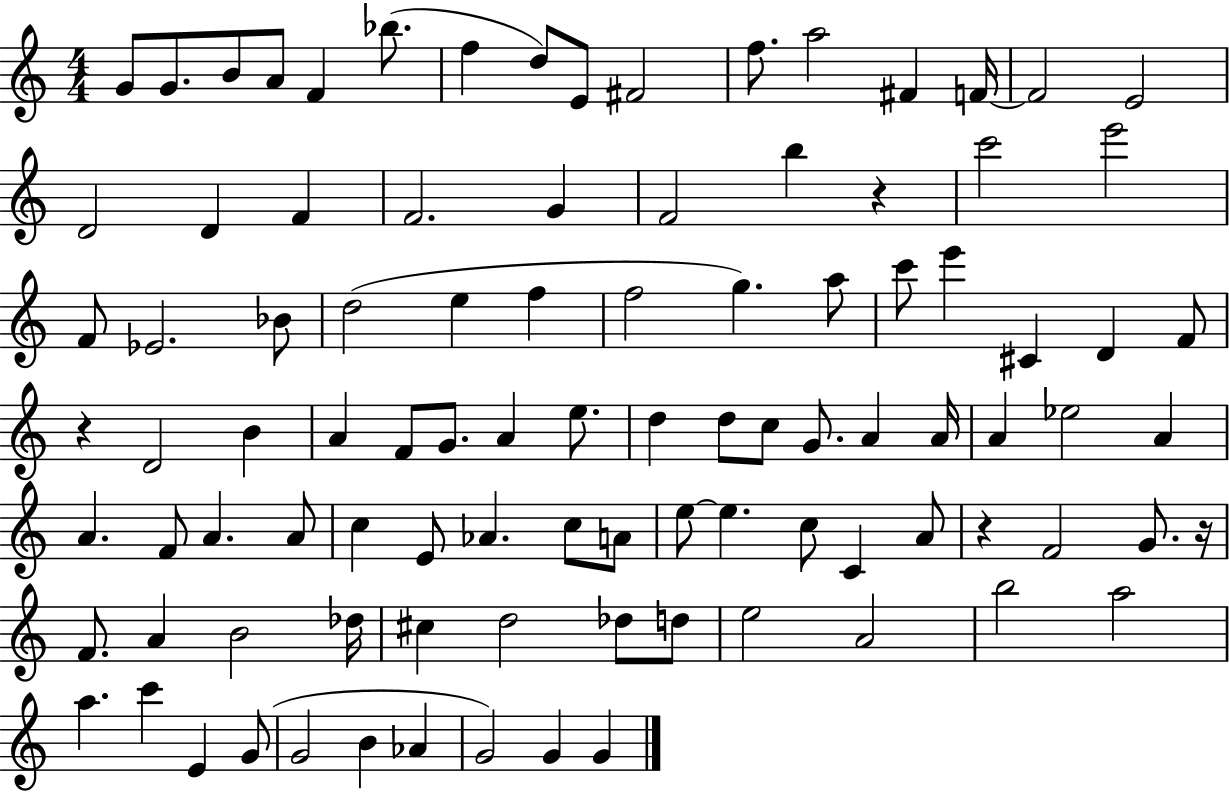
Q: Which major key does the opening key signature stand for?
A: C major